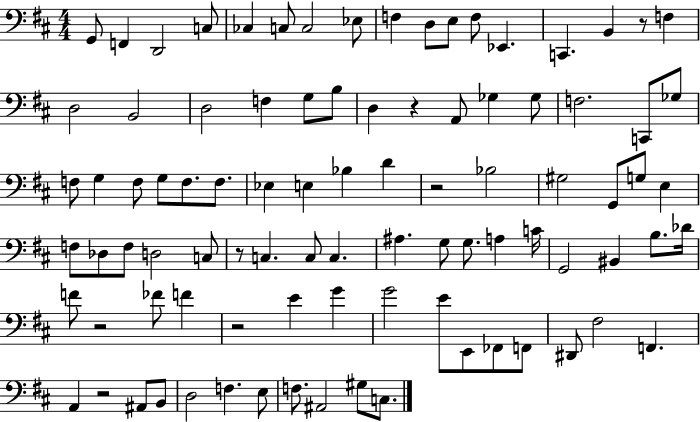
G2/e F2/q D2/h C3/e Cb3/q C3/e C3/h Eb3/e F3/q D3/e E3/e F3/e Eb2/q. C2/q. B2/q R/e F3/q D3/h B2/h D3/h F3/q G3/e B3/e D3/q R/q A2/e Gb3/q Gb3/e F3/h. C2/e Gb3/e F3/e G3/q F3/e G3/e F3/e. F3/e. Eb3/q E3/q Bb3/q D4/q R/h Bb3/h G#3/h G2/e G3/e E3/q F3/e Db3/e F3/e D3/h C3/e R/e C3/q. C3/e C3/q. A#3/q. G3/e G3/e. A3/q C4/s G2/h B#2/q B3/e. Db4/s F4/e R/h Fb4/e F4/q R/h E4/q G4/q G4/h E4/e E2/e Fb2/e F2/e D#2/e F#3/h F2/q. A2/q R/h A#2/e B2/e D3/h F3/q. E3/e F3/e. A#2/h G#3/e C3/e.